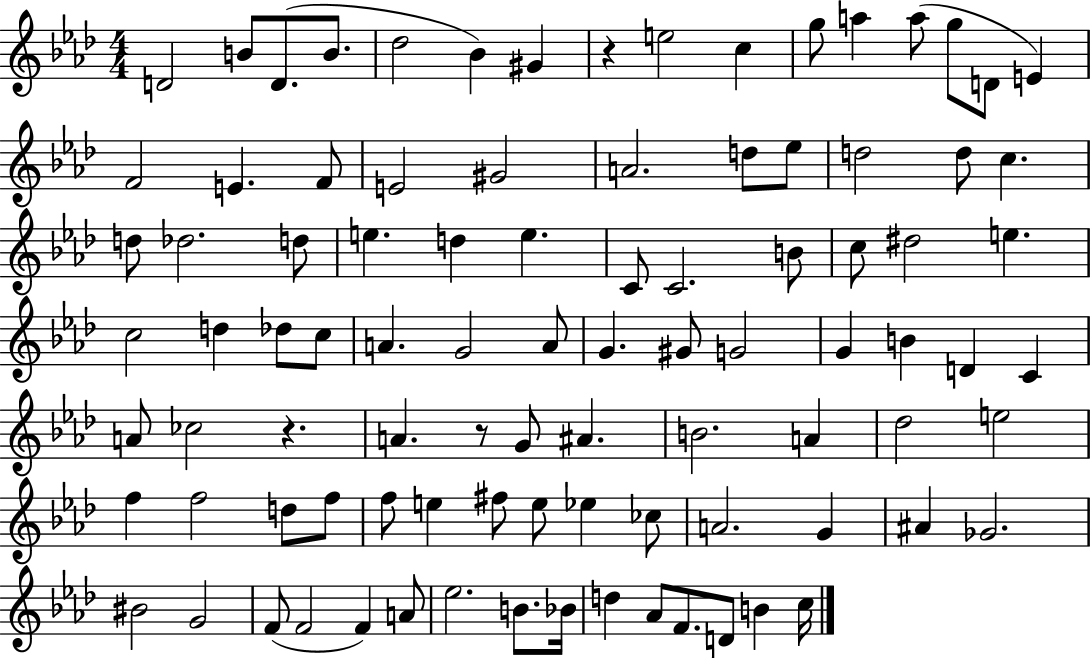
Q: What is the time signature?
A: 4/4